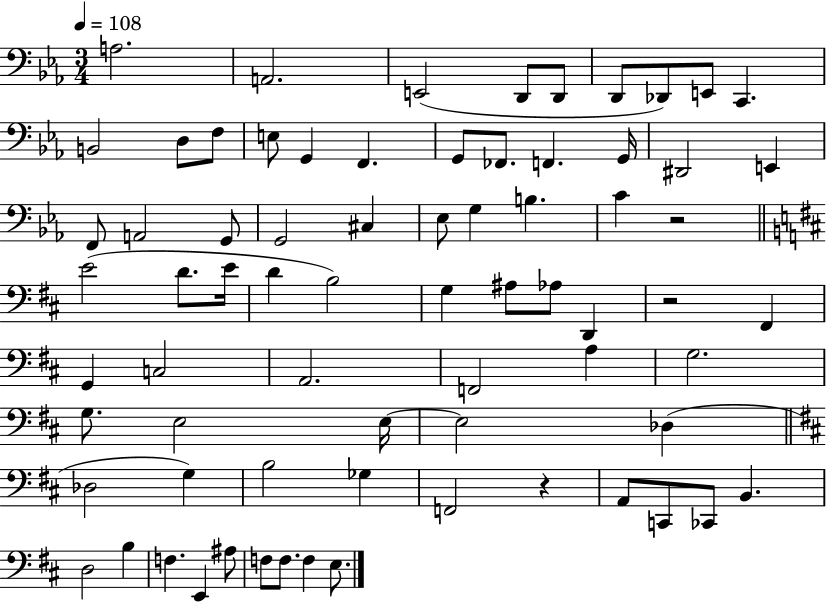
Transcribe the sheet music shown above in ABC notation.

X:1
T:
M:3/4
L:1/8
Q:1/4=108
K:Eb clef=bass
=A,6 | =A,,6 | (=E,,4 D,, D,, | D,, _D,,) =E,, C,,3 |
=B,,4 D, F, | =E, G,,2 F,,3 | G,, _F,,3/2 =F,,3 G,,/2 | ^D,,4 =E,,2 |
F,, =A,,4 G,, | G,,4 ^C,2 | E, G,2 =B,3 | C2 z4 ||
K:D clef=bass
(E4 D3/2 E/2 | D2 B,4) | G,2 ^A, _A, D,,2 | z4 F,,2 |
G,,2 =C,4 | A,,6 | =F,,4 A,2 | G,6 |
G,3/2 E,4 E,/2- | E,4 (_D,2 ||
K:Bm clef=bass
_D,4 G,2) | B,4 _G,2 | =F,,4 z2 | A,, =C,, _C,, B,,3 |
D,4 B,2 | =F,3 E,,2 ^A, | =F, =F,3/2 =F,2 E,3/2 |]